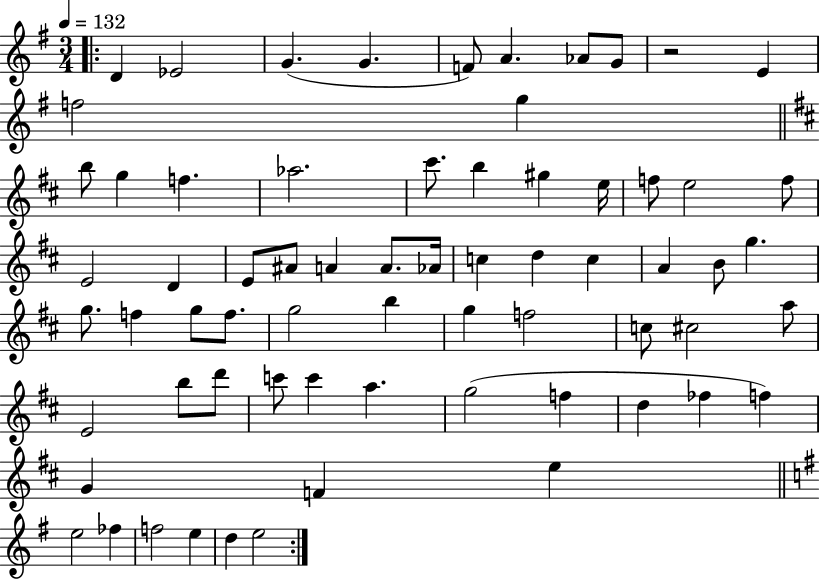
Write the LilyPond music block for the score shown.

{
  \clef treble
  \numericTimeSignature
  \time 3/4
  \key g \major
  \tempo 4 = 132
  \repeat volta 2 { \bar ".|:" d'4 ees'2 | g'4.( g'4. | f'8) a'4. aes'8 g'8 | r2 e'4 | \break f''2 g''4 | \bar "||" \break \key b \minor b''8 g''4 f''4. | aes''2. | cis'''8. b''4 gis''4 e''16 | f''8 e''2 f''8 | \break e'2 d'4 | e'8 ais'8 a'4 a'8. aes'16 | c''4 d''4 c''4 | a'4 b'8 g''4. | \break g''8. f''4 g''8 f''8. | g''2 b''4 | g''4 f''2 | c''8 cis''2 a''8 | \break e'2 b''8 d'''8 | c'''8 c'''4 a''4. | g''2( f''4 | d''4 fes''4 f''4) | \break g'4 f'4 e''4 | \bar "||" \break \key g \major e''2 fes''4 | f''2 e''4 | d''4 e''2 | }
}